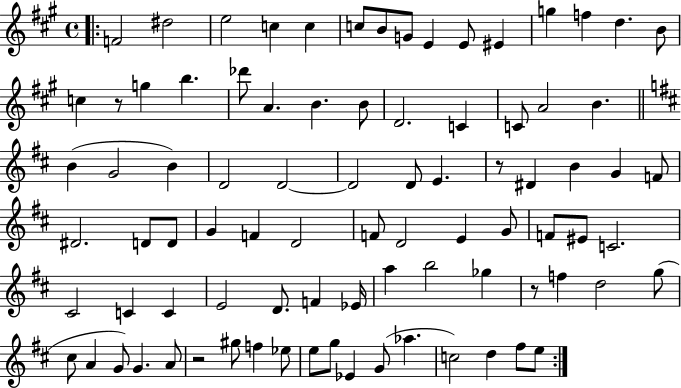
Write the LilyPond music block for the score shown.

{
  \clef treble
  \time 4/4
  \defaultTimeSignature
  \key a \major
  \repeat volta 2 { \bar ".|:" f'2 dis''2 | e''2 c''4 c''4 | c''8 b'8 g'8 e'4 e'8 eis'4 | g''4 f''4 d''4. b'8 | \break c''4 r8 g''4 b''4. | des'''8 a'4. b'4. b'8 | d'2. c'4 | c'8 a'2 b'4. | \break \bar "||" \break \key d \major b'4( g'2 b'4) | d'2 d'2~ | d'2 d'8 e'4. | r8 dis'4 b'4 g'4 f'8 | \break dis'2. d'8 d'8 | g'4 f'4 d'2 | f'8 d'2 e'4 g'8 | f'8 eis'8 c'2. | \break cis'2 c'4 c'4 | e'2 d'8. f'4 ees'16 | a''4 b''2 ges''4 | r8 f''4 d''2 g''8( | \break cis''8 a'4 g'8) g'4. a'8 | r2 gis''8 f''4 ees''8 | e''8 g''8 ees'4 g'8( aes''4. | c''2) d''4 fis''8 e''8 | \break }
}